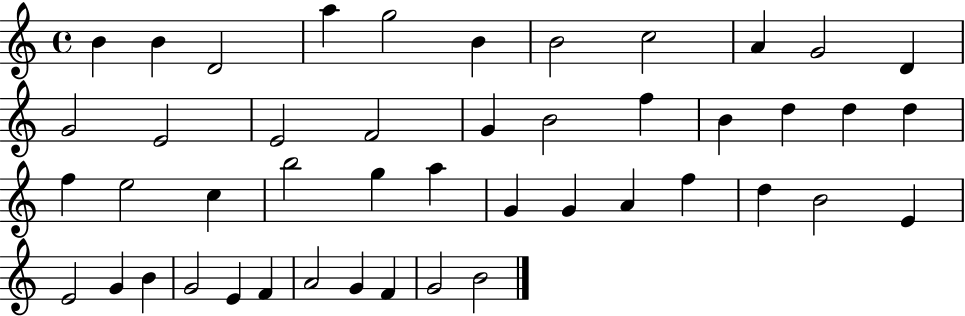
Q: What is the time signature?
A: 4/4